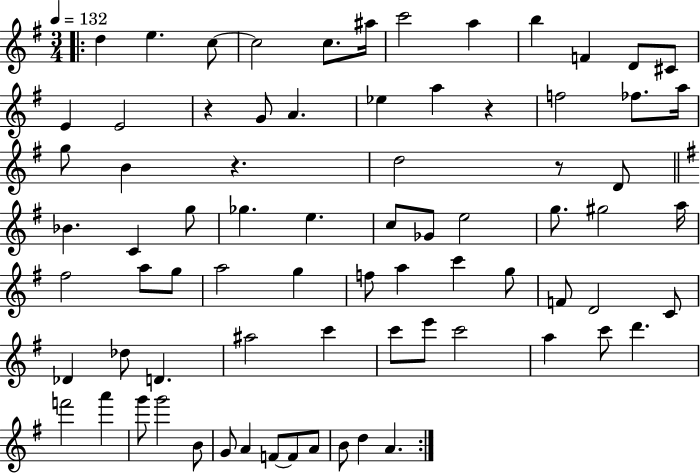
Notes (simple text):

D5/q E5/q. C5/e C5/h C5/e. A#5/s C6/h A5/q B5/q F4/q D4/e C#4/e E4/q E4/h R/q G4/e A4/q. Eb5/q A5/q R/q F5/h Fb5/e. A5/s G5/e B4/q R/q. D5/h R/e D4/e Bb4/q. C4/q G5/e Gb5/q. E5/q. C5/e Gb4/e E5/h G5/e. G#5/h A5/s F#5/h A5/e G5/e A5/h G5/q F5/e A5/q C6/q G5/e F4/e D4/h C4/e Db4/q Db5/e D4/q. A#5/h C6/q C6/e E6/e C6/h A5/q C6/e D6/q. F6/h A6/q G6/e G6/h B4/e G4/e A4/q F4/e F4/e A4/e B4/e D5/q A4/q.